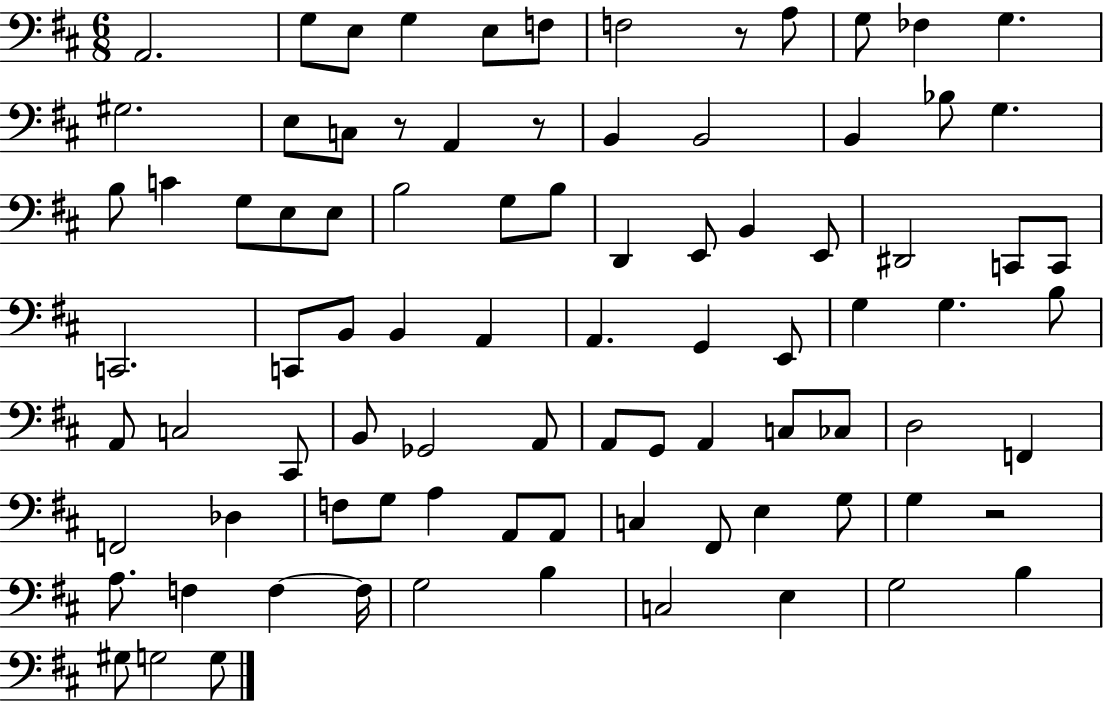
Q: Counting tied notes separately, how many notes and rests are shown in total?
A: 88